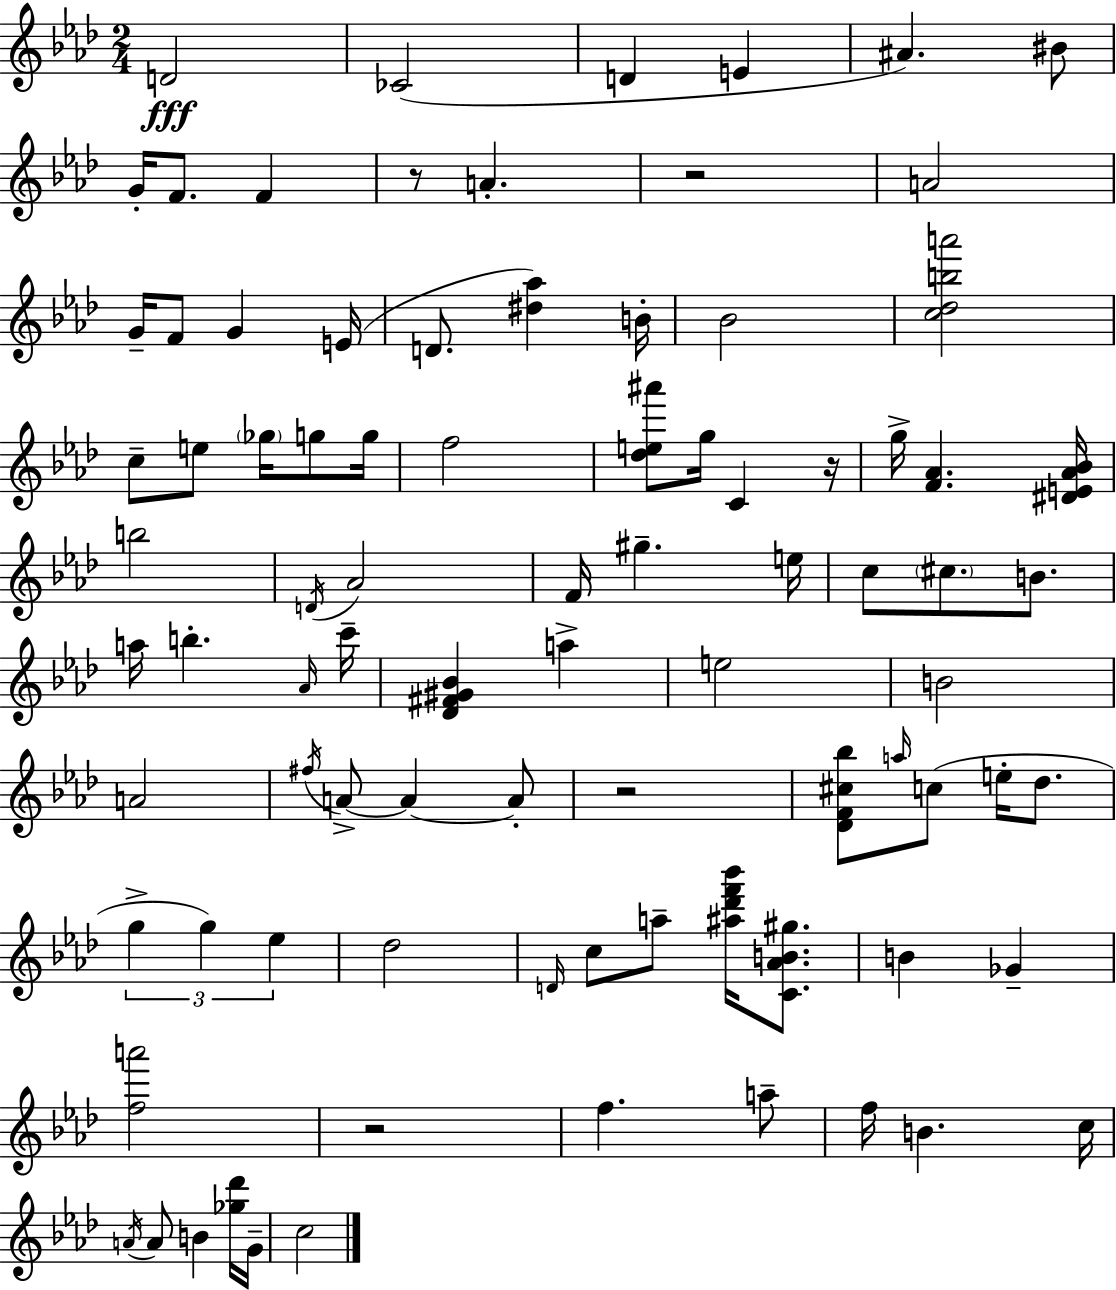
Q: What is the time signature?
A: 2/4